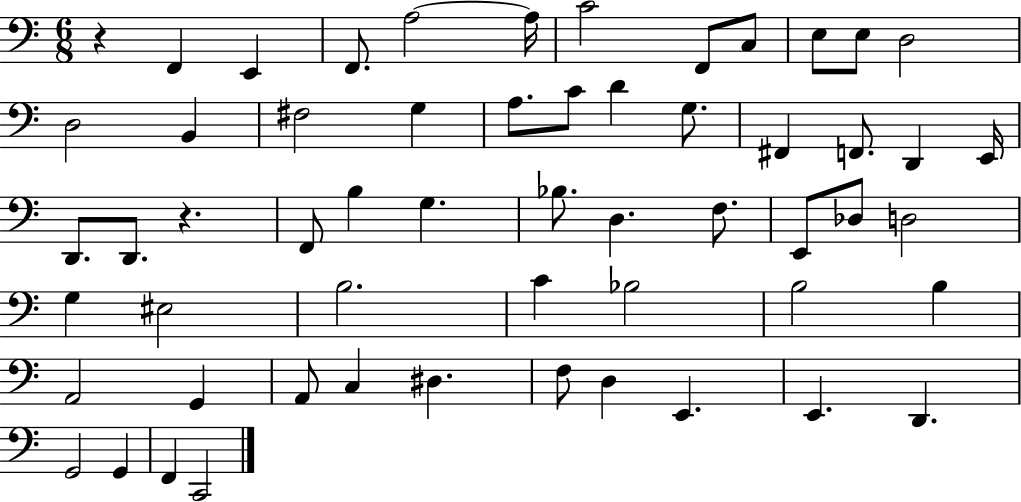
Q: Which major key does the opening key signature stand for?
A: C major